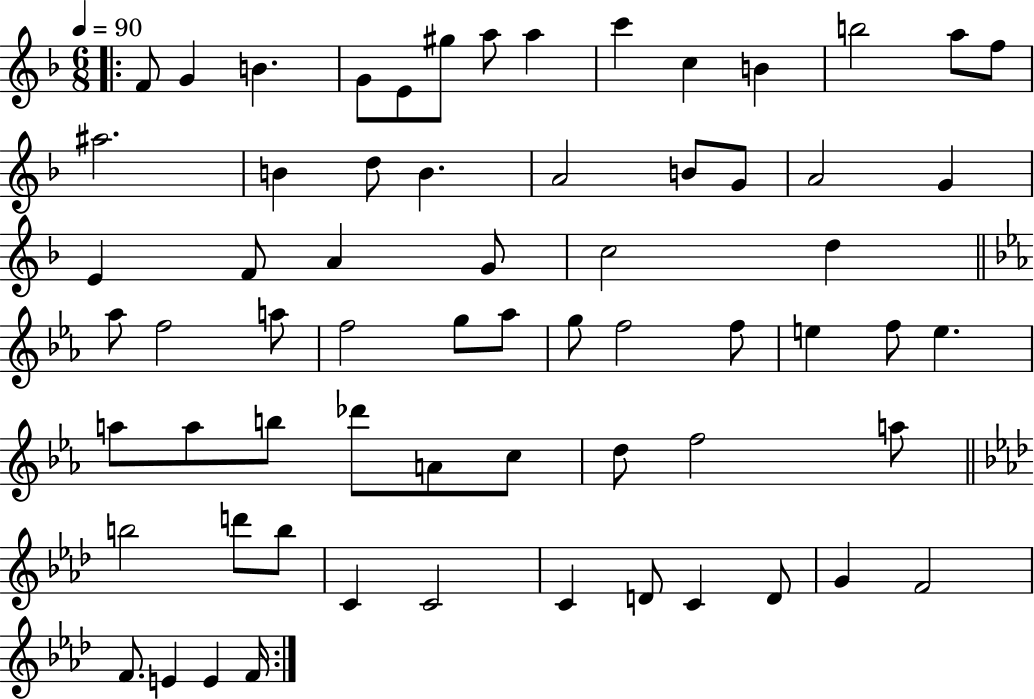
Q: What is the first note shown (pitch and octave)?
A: F4